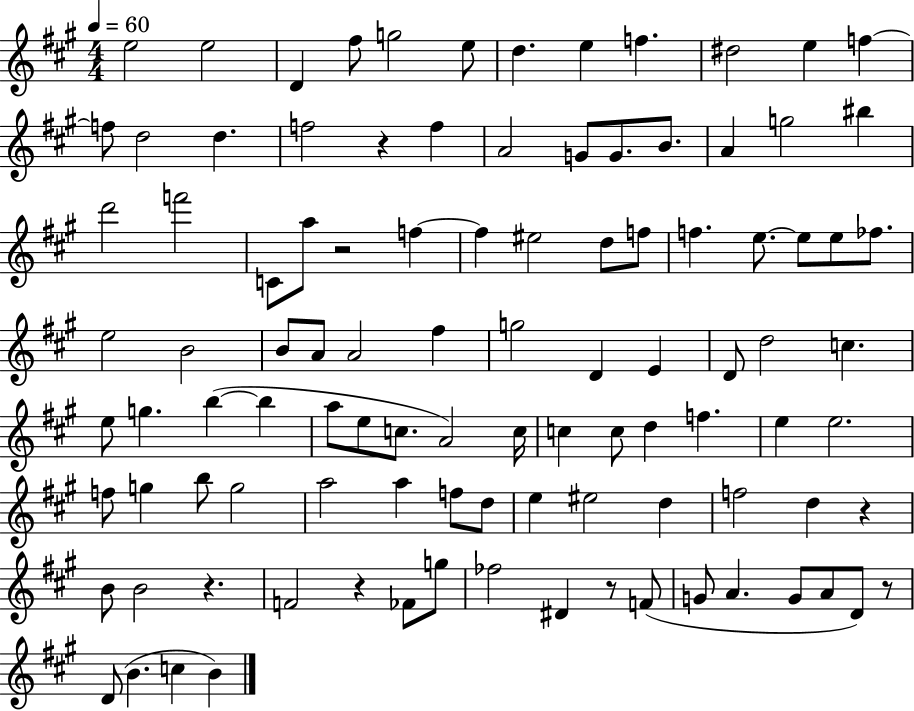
E5/h E5/h D4/q F#5/e G5/h E5/e D5/q. E5/q F5/q. D#5/h E5/q F5/q F5/e D5/h D5/q. F5/h R/q F5/q A4/h G4/e G4/e. B4/e. A4/q G5/h B#5/q D6/h F6/h C4/e A5/e R/h F5/q F5/q E#5/h D5/e F5/e F5/q. E5/e. E5/e E5/e Fb5/e. E5/h B4/h B4/e A4/e A4/h F#5/q G5/h D4/q E4/q D4/e D5/h C5/q. E5/e G5/q. B5/q B5/q A5/e E5/e C5/e. A4/h C5/s C5/q C5/e D5/q F5/q. E5/q E5/h. F5/e G5/q B5/e G5/h A5/h A5/q F5/e D5/e E5/q E#5/h D5/q F5/h D5/q R/q B4/e B4/h R/q. F4/h R/q Fb4/e G5/e Fb5/h D#4/q R/e F4/e G4/e A4/q. G4/e A4/e D4/e R/e D4/e B4/q. C5/q B4/q